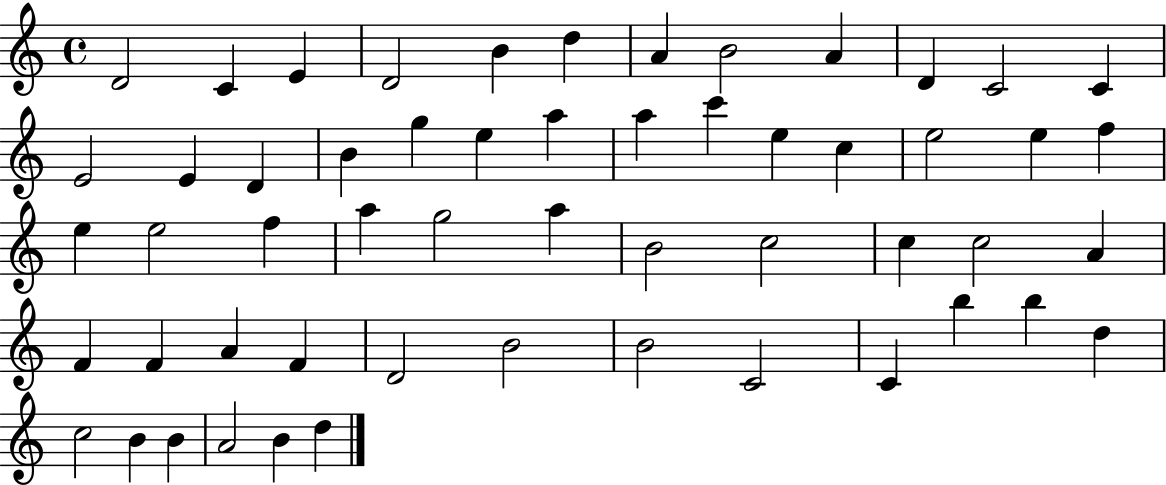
D4/h C4/q E4/q D4/h B4/q D5/q A4/q B4/h A4/q D4/q C4/h C4/q E4/h E4/q D4/q B4/q G5/q E5/q A5/q A5/q C6/q E5/q C5/q E5/h E5/q F5/q E5/q E5/h F5/q A5/q G5/h A5/q B4/h C5/h C5/q C5/h A4/q F4/q F4/q A4/q F4/q D4/h B4/h B4/h C4/h C4/q B5/q B5/q D5/q C5/h B4/q B4/q A4/h B4/q D5/q